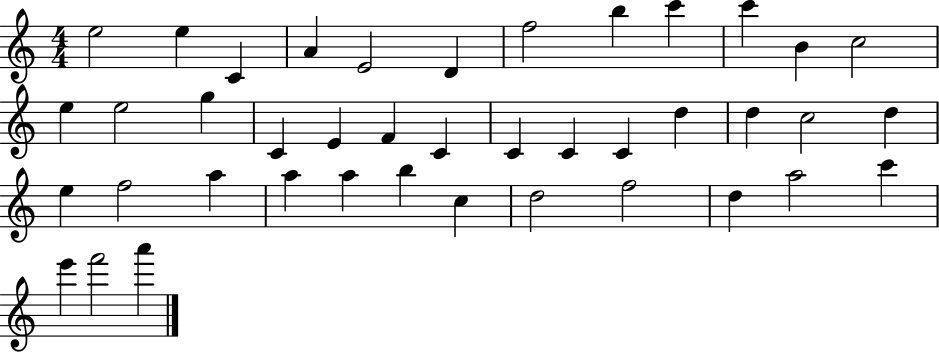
E5/h E5/q C4/q A4/q E4/h D4/q F5/h B5/q C6/q C6/q B4/q C5/h E5/q E5/h G5/q C4/q E4/q F4/q C4/q C4/q C4/q C4/q D5/q D5/q C5/h D5/q E5/q F5/h A5/q A5/q A5/q B5/q C5/q D5/h F5/h D5/q A5/h C6/q E6/q F6/h A6/q